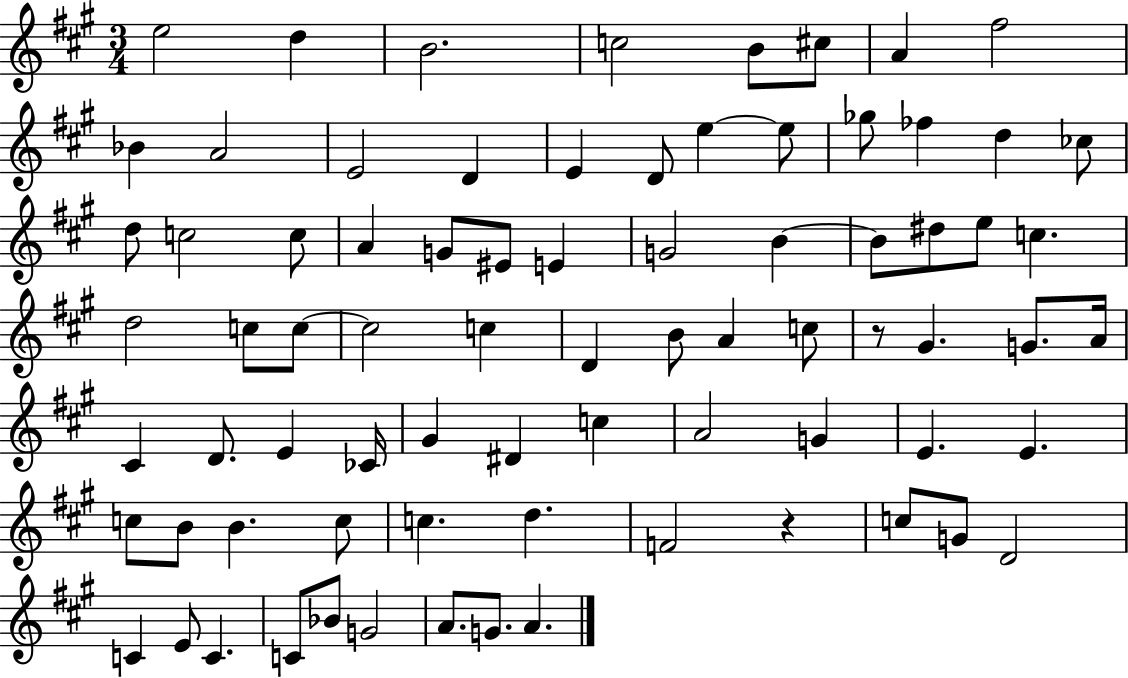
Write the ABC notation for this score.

X:1
T:
M:3/4
L:1/8
K:A
e4 d2 | B6 | =c4 B ^c | A2 f4 |
_B2 A4 | E4 D2 | E2 D e2- e | _g _f2 d2 _c |
d =c4 =c | A2 =G ^E =E2 | =G4 B2- | B ^d e =c3 |
d4 =c =c- | =c4 =c2 | D2 B A2 =c | z G3 =G3/2 A/2 |
C2 D3/2 E2 _C/2 | G2 ^D2 =c2 | A4 =G2 | E3 E3 |
=c B B3 =c | =c3 d3 | =F4 z2 | =c =G D4 |
=C2 E =C3 | =C _B =G4 | A3/2 =G3/2 A3 |]